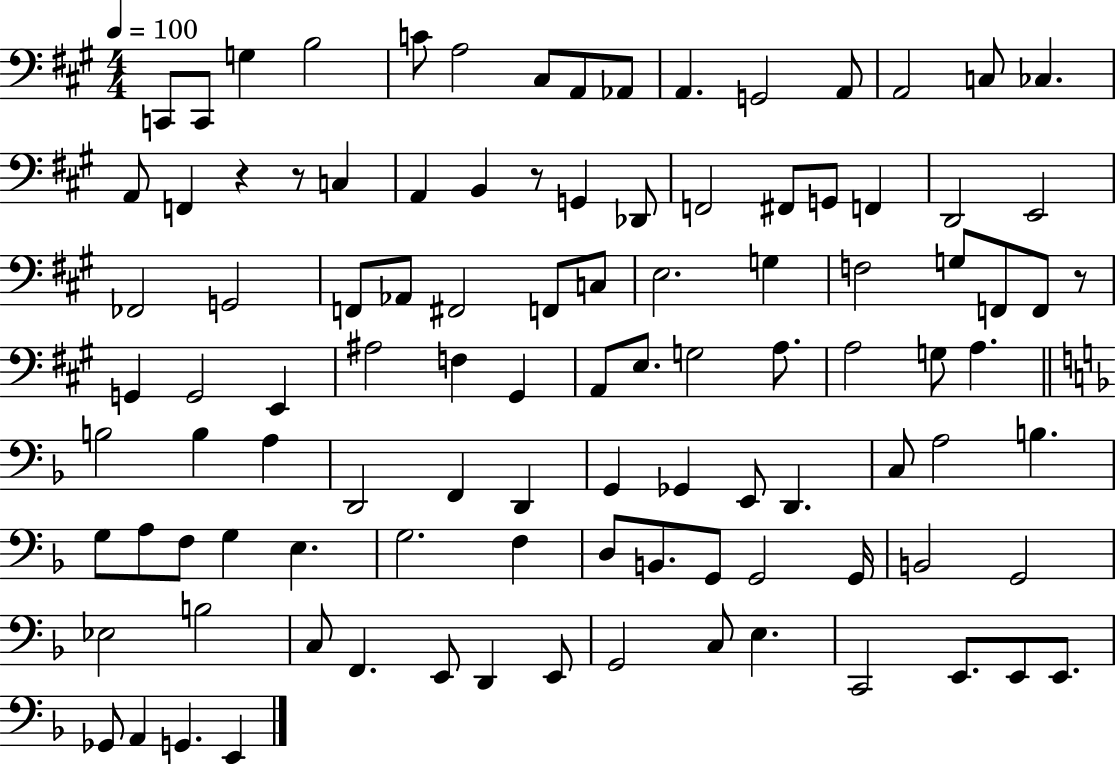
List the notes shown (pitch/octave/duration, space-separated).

C2/e C2/e G3/q B3/h C4/e A3/h C#3/e A2/e Ab2/e A2/q. G2/h A2/e A2/h C3/e Cb3/q. A2/e F2/q R/q R/e C3/q A2/q B2/q R/e G2/q Db2/e F2/h F#2/e G2/e F2/q D2/h E2/h Fb2/h G2/h F2/e Ab2/e F#2/h F2/e C3/e E3/h. G3/q F3/h G3/e F2/e F2/e R/e G2/q G2/h E2/q A#3/h F3/q G#2/q A2/e E3/e. G3/h A3/e. A3/h G3/e A3/q. B3/h B3/q A3/q D2/h F2/q D2/q G2/q Gb2/q E2/e D2/q. C3/e A3/h B3/q. G3/e A3/e F3/e G3/q E3/q. G3/h. F3/q D3/e B2/e. G2/e G2/h G2/s B2/h G2/h Eb3/h B3/h C3/e F2/q. E2/e D2/q E2/e G2/h C3/e E3/q. C2/h E2/e. E2/e E2/e. Gb2/e A2/q G2/q. E2/q